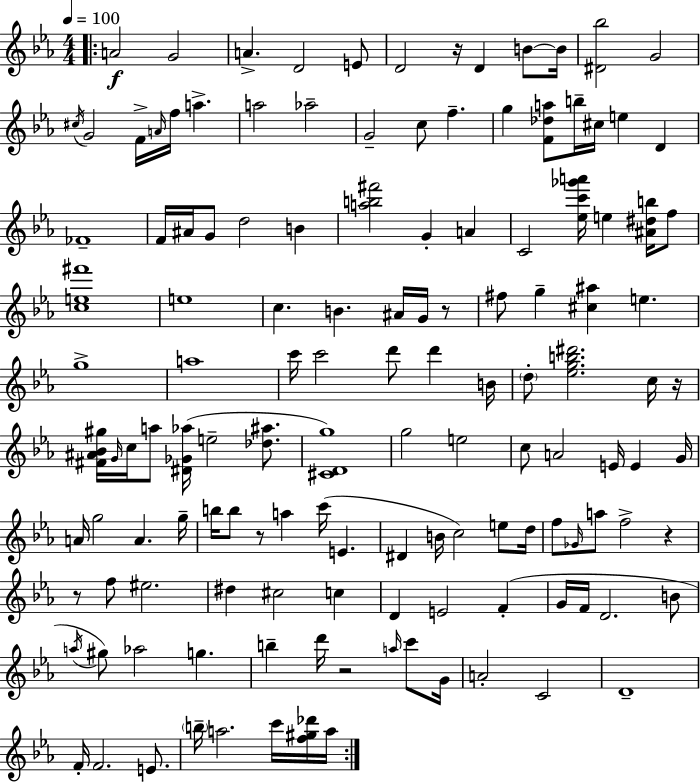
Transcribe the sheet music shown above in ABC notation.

X:1
T:
M:4/4
L:1/8
Q:1/4=100
K:Eb
|: !f!=A4 G4 | !accent!=A3 D4 =E | D4 z/2 D2 =B- =B/2 | [^Db]4 G4 |
{/^c/2} G4 !accent!F/2 {=A/2} f/2 !accent!=a3 | =a4 !tenuto!_a4 | !tenuto!G4 c !tenuto!f3 | g2 [F_d=a] !tenuto!=b/2 ^c/2 =e2 =D2 |
!tenuto!_F8 | F/2 ^A/2 G d4 =B2 | [=a=b^f']4 .G2 =A2 | C4 [ec'_g'=a']/2 =e2 [^A^d=b]/2 f |
[c=e^f']8 | =e8 | c3 =B3 ^A/2 G/2 z | ^f !tenuto!g2 [^c^a]2 =e3 |
!accent!g8 | =a8 | c'/2 c'4 d' d'2 =B/2 | .d [eg=b^d']6 c/2 z/2 |
[^F^AB^g]/2 {=G/2} c/2 =a ([^D_G_a]/2 !tenuto!=e4 [_d^a]3/2 | [^CDg]8) | g4 =e4 | c =A4 =E/2 =E2 G/2 |
=A/2 g4 =A3 !tenuto!g/2 | =b/2 =b z =a2 (c'/2 =E3 | ^D2 =B/2 c4) =e =d/2 | f {_G/2} =a !accent!f4 z2 |
z f ^e6 | ^d2 ^c4 =c2 | D2 =E4 (.F2 | G/2 F/2 D6 =B |
{/=a/2} ^g) _a4 =g3 | !tenuto!=b2 d'/2 z4 {=a/2} c' G/2 | .=A4 C4 | !tenuto!D8 |
.F/2 F6 =E3/2 | !tenuto!=b/2 =a6 c'/2 [f^g_d']/2 =a/2 :|